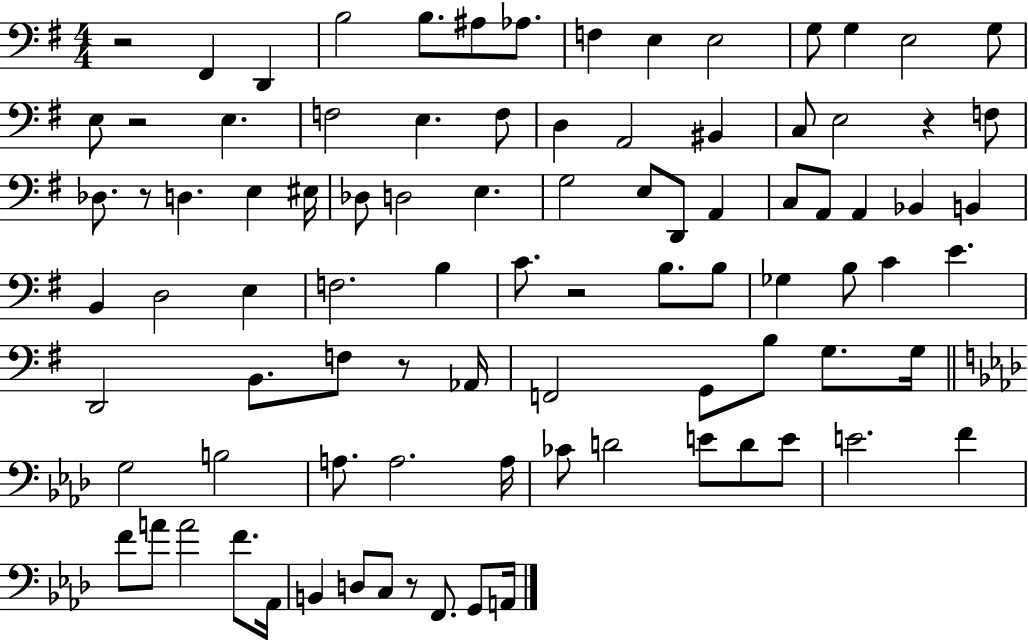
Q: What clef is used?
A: bass